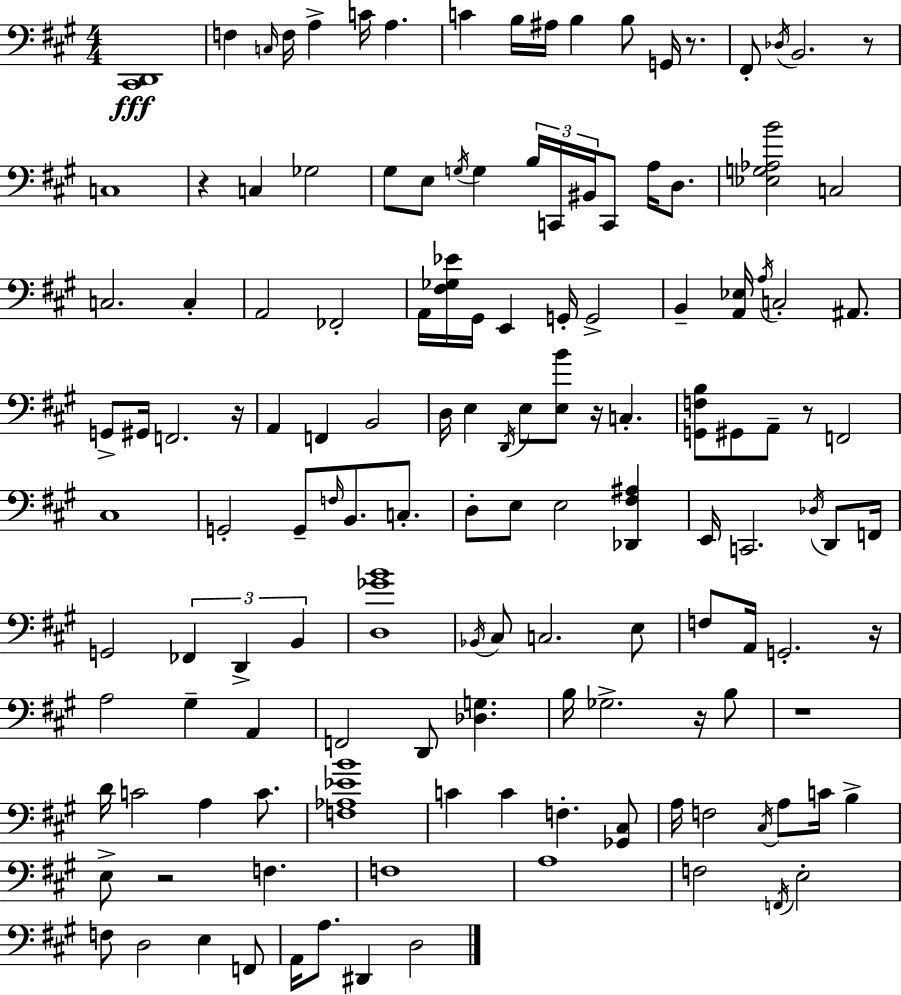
[C#2,D2]/w F3/q {C3/s} F3/s A3/q C4/s A3/q. C4/q B3/s A#3/s B3/q B3/e G2/s R/e. F#2/e {Db3/s} B2/h. R/e C3/w R/q C3/q Gb3/h G#3/e E3/e {G3/s} G3/q 3(B3/s C2/s B#2/s) C2/e A3/s D3/e. [Eb3,G3,Ab3,B4]/h C3/h C3/h. C3/q A2/h Fb2/h A2/s [F#3,Gb3,Eb4]/s G#2/s E2/q G2/s G2/h B2/q [A2,Eb3]/s {A3/s} C3/h A#2/e. G2/e G#2/s F2/h. R/s A2/q F2/q B2/h D3/s E3/q {D2/s} E3/e [E3,B4]/e R/s C3/q. [G2,F3,B3]/e G#2/e A2/e R/e F2/h C#3/w G2/h G2/e {F3/s} B2/e. C3/e. D3/e E3/e E3/h [Db2,F#3,A#3]/q E2/s C2/h. {Db3/s} D2/e F2/s G2/h 3(Fb2/q D2/q B2/q) [D3,Gb4,B4]/w {Bb2/s} C#3/e C3/h. E3/e F3/e A2/s G2/h. R/s A3/h G#3/q A2/q F2/h D2/e [Db3,G3]/q. B3/s Gb3/h. R/s B3/e R/w D4/s C4/h A3/q C4/e. [F3,Ab3,Eb4,B4]/w C4/q C4/q F3/q. [Gb2,C#3]/e A3/s F3/h {C#3/s} A3/e C4/s B3/q E3/e R/h F3/q. F3/w A3/w F3/h {F2/s} E3/h F3/e D3/h E3/q F2/e A2/s A3/e. D#2/q D3/h